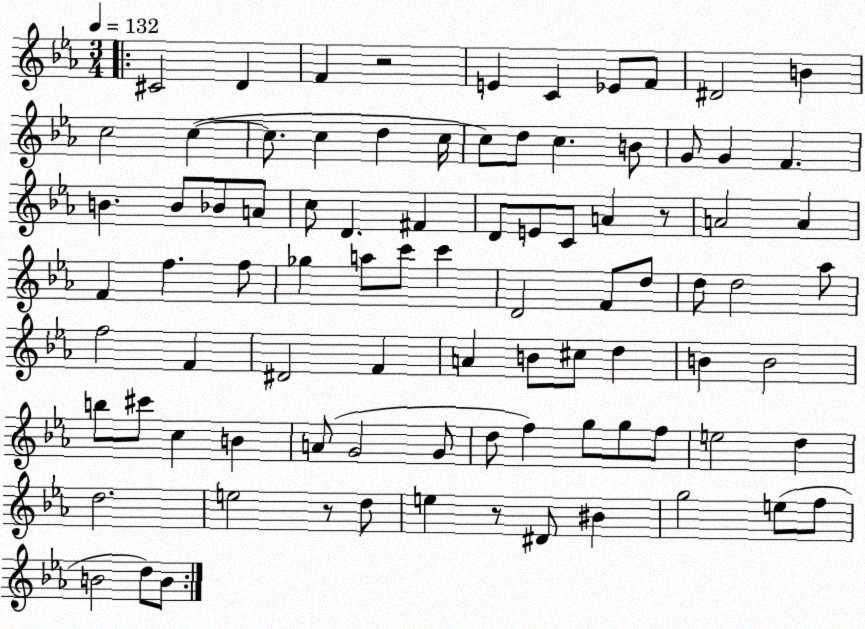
X:1
T:
M:3/4
L:1/8
Q:1/4=132
K:Eb
|: ^C4 D2 | F2 z4 | =E2 C2 _E F | ^D4 =B2 |
c4 (c2- | c3/2 c2 d2 c/2 | c) d c3 =B | G G2 F3 |
=B3 =B _B =A | c D3 ^F2 | D =E C =A2 z | =A4 =A2 |
F2 f3 f | _g2 =a c' c'2 | D4 F d | d d4 a |
f4 F2 | ^D4 F2 | =A2 =B ^c d2 | =B2 =B4 |
=b ^c' =c2 =B2 | (=A G4 G | d f2) g g f | =e4 d2 |
d6 | =e4 z d | =e2 z ^D ^B2 | g4 (=e f |
=B4 d) =B :|